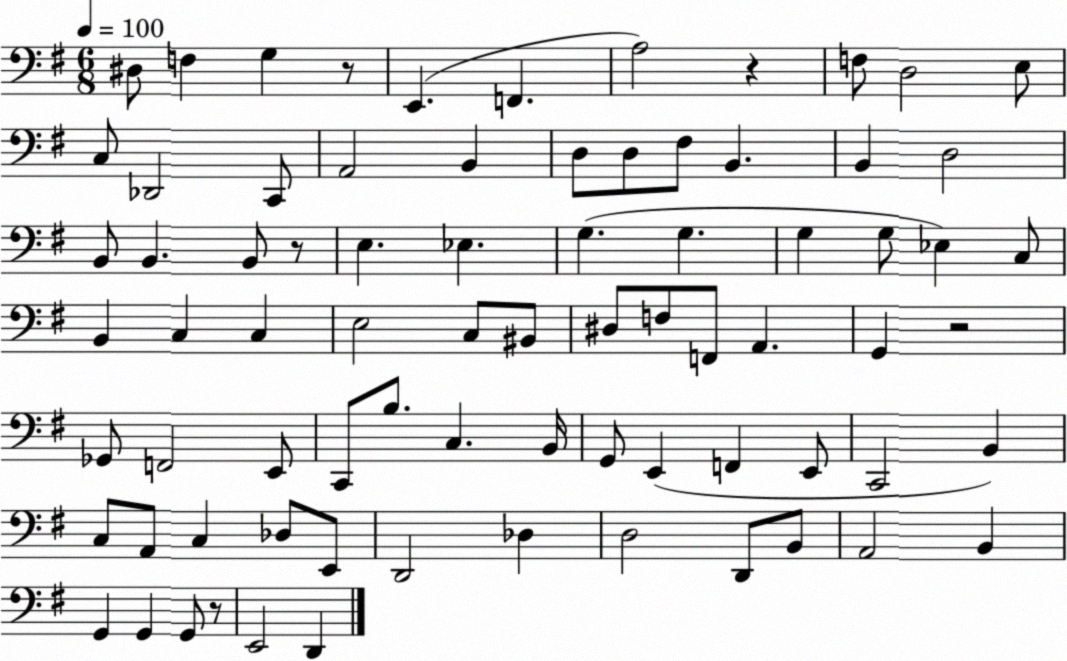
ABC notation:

X:1
T:
M:6/8
L:1/8
Q:1/4=100
K:G clef=bass
^D, =F,2 G,2 z | (E,,3 =F,,3 | A,4) z2 | =F, D,4 E, |
C, _D,,4 C,, | A,,4 B,,2 | D, D, F, B,,3 | B,,2 D,4 |
B,, B,,3 B,, z | E,3 _E,3 | (G,3 G,3 | G,2 G, _E,2) C, |
B,,2 C,2 C,2 | E,4 C, ^B,, | ^D, =F, =F,, A,,3 | G,,2 z4 |
_G,, =F,,4 E,, | C,, B,3/2 C,3 B,,/2 | G,, (E,,2 =F,,2 E,, | C,,4 B,,2) |
C, A,, C,2 _D, E,, | D,,4 _D,2 | D,4 D,, B,, | A,,4 B,,2 |
G,,2 G,,2 G,, z | E,,4 D,,2 |]